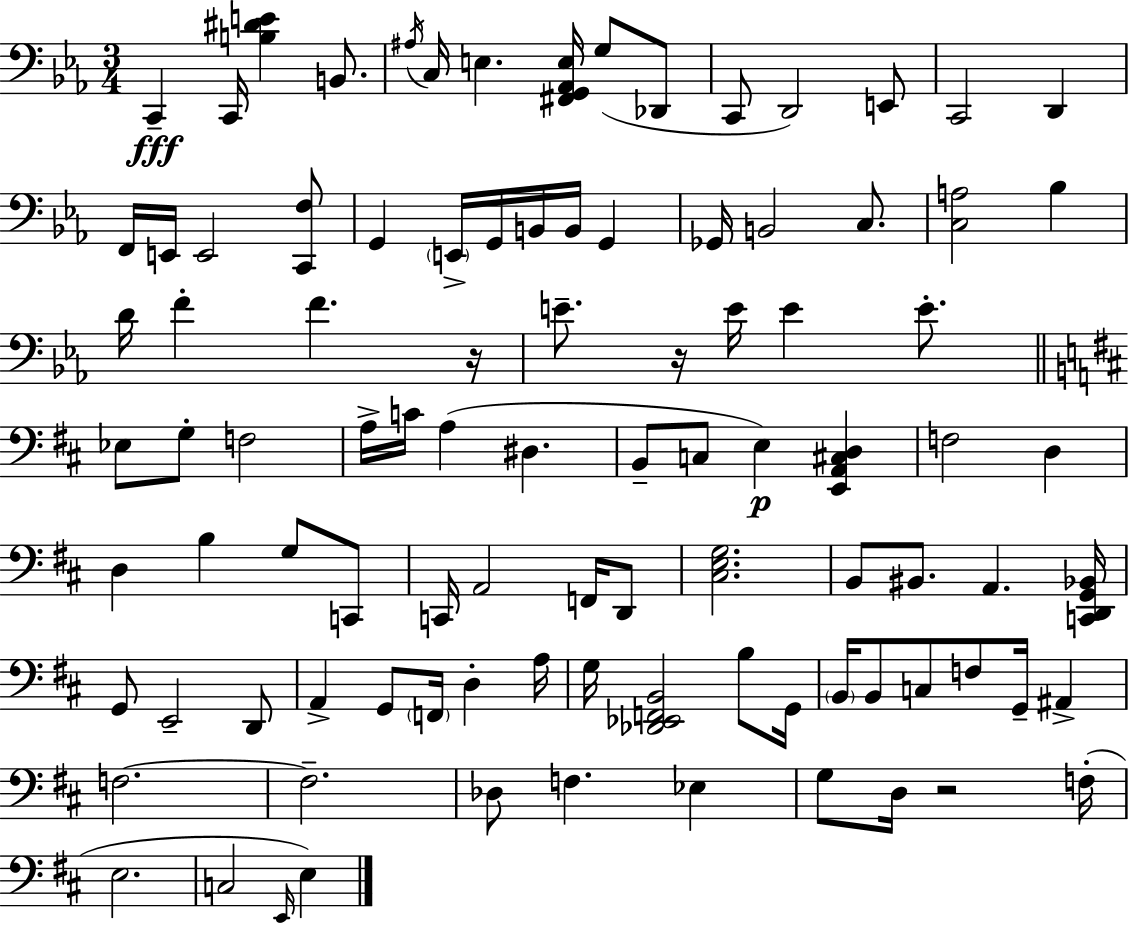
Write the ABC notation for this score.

X:1
T:
M:3/4
L:1/8
K:Eb clef=bass
!fff!!tenuto!C,,2 C,,/2 [=B,^D=E]2 =B,,3/2 | {/^A,/2} C,/2 =E,3 [^F,,G,,_A,,=E,]/2 (G, _D,, | C,, D,,4) =E,, | C,,4 D,,2 |
F,,/2 =E,,/2 =E,,4 [C,,F,] | G,,2 !accent!=E,,/2 G,,/2 =B,,/2 =B,,/2 G,,2 | _G,,/2 =B,,4 C,3/2 | [C,=A,]4 B,2 |
D/2 .F2 F3 z/2 | !tenuto!=E3/2 z/2 =E/2 =E2 .=E3/2 ||
K:D clef=bass
_E, .G, =F,4 | !accent!A,/2 =C/2 (A,2 ^D,3 | !tenuto!B,, =C, !p!E,2) [E,,A,,^C,D,]2 | =F,4 D,2 |
D,2 B,2 G, =C,, | =C,,/2 A,,4 =F,,/2 D,, | [C,E,G,]6 | B,, ^B,,3/2 A,,3 [=C,,D,,G,,_B,,]/2 |
G,, !tenuto!E,,4 D,, | !accent!A,,2 G,, =F,,/2 .D,2 A,/2 | G,/2 [_D,,_E,,=F,,B,,]4 B, G,,/2 | B,,/2 B,, =C, =F, !tenuto!G,,/2 !accent!^A,,2 |
=F,6- | !tenuto!=F,6 | _D, =F,3 _E,2 | G, D,/2 z4 (.=F,/2 |
E,6 | =C,4 {E,,/2} E,2) |]